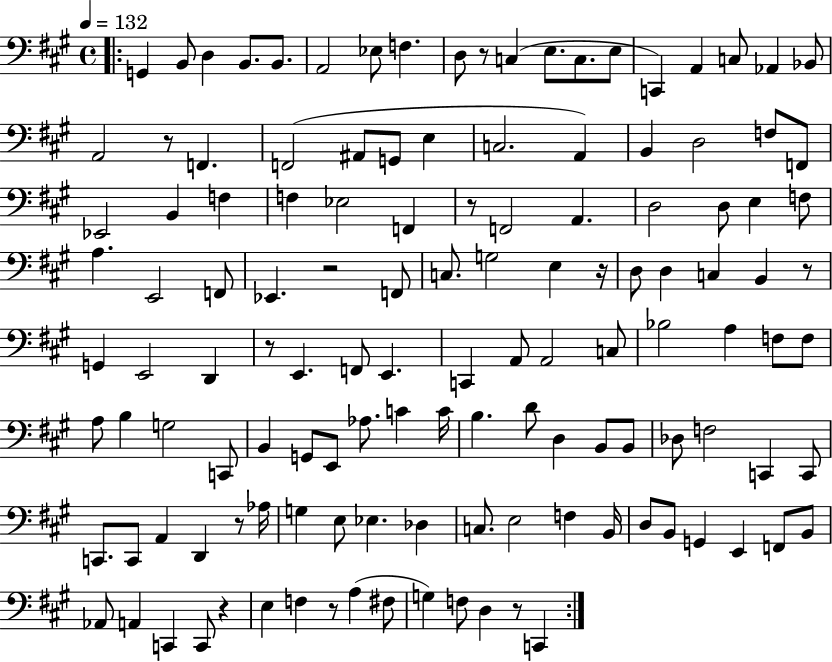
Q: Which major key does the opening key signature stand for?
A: A major